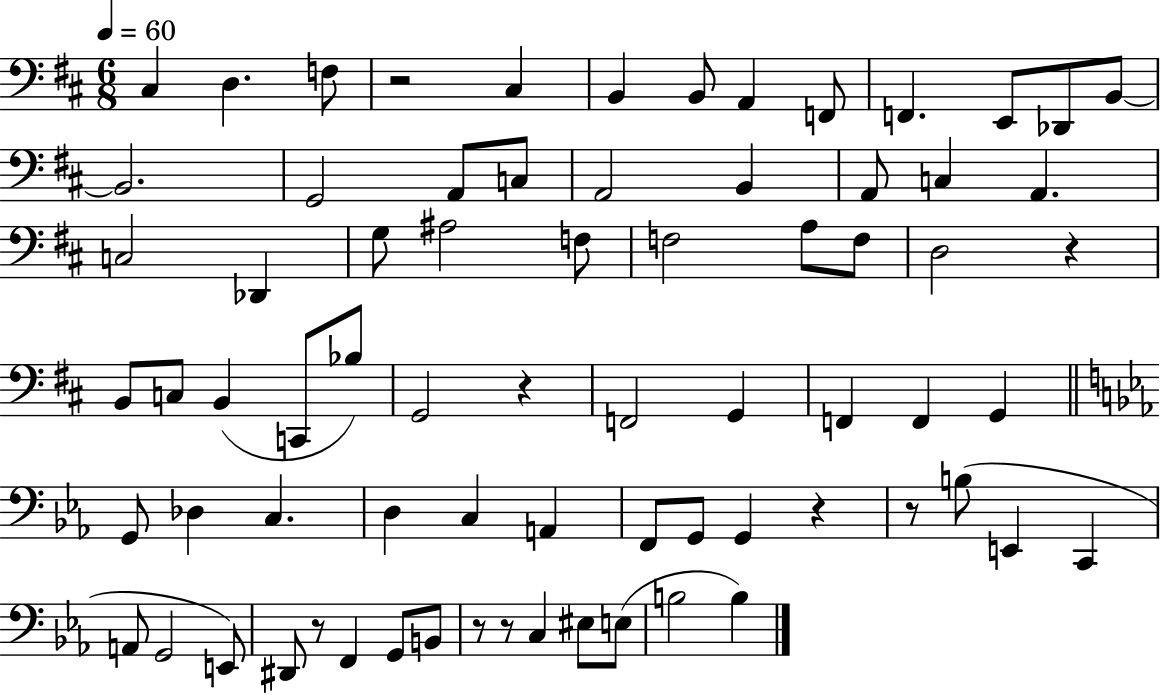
C#3/q D3/q. F3/e R/h C#3/q B2/q B2/e A2/q F2/e F2/q. E2/e Db2/e B2/e B2/h. G2/h A2/e C3/e A2/h B2/q A2/e C3/q A2/q. C3/h Db2/q G3/e A#3/h F3/e F3/h A3/e F3/e D3/h R/q B2/e C3/e B2/q C2/e Bb3/e G2/h R/q F2/h G2/q F2/q F2/q G2/q G2/e Db3/q C3/q. D3/q C3/q A2/q F2/e G2/e G2/q R/q R/e B3/e E2/q C2/q A2/e G2/h E2/e D#2/e R/e F2/q G2/e B2/e R/e R/e C3/q E#3/e E3/e B3/h B3/q